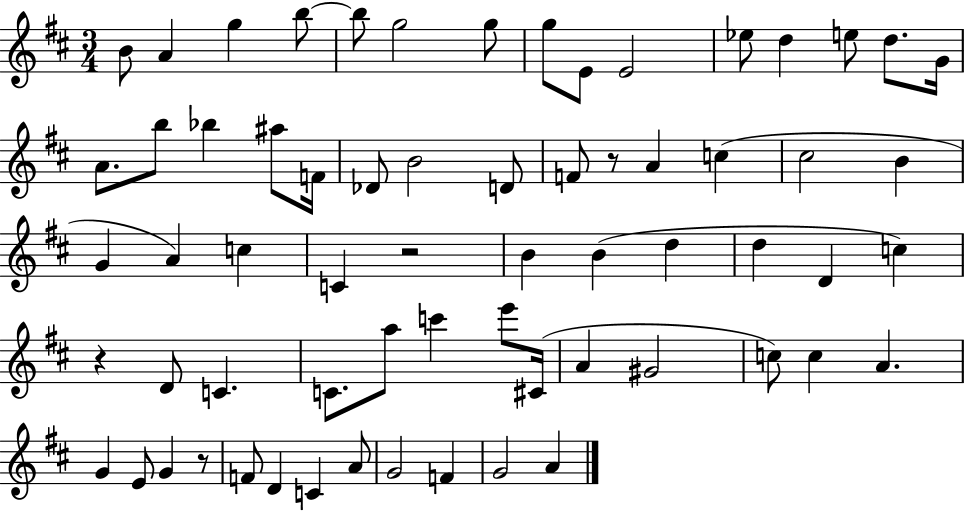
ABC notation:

X:1
T:
M:3/4
L:1/8
K:D
B A2 g2 b- | b g4 g | g E E4 | _e d2 =e d3/2 G/2 |
A3/2 b _b2 ^a =F/2 | _D B4 =D | =F z A2 (=c2 | c4 B2 |
G2 A2) =c2 | =C2 z4 | B2 (B2 d2 | d2 D2 =c2) |
z2 D =C3 | =C3/2 a =c'2 e' (^C/2 | A2 ^G4 | =c) =c2 A3 |
G2 E G2 z | =F D2 =C2 A | G4 =F2 | G4 A2 |]